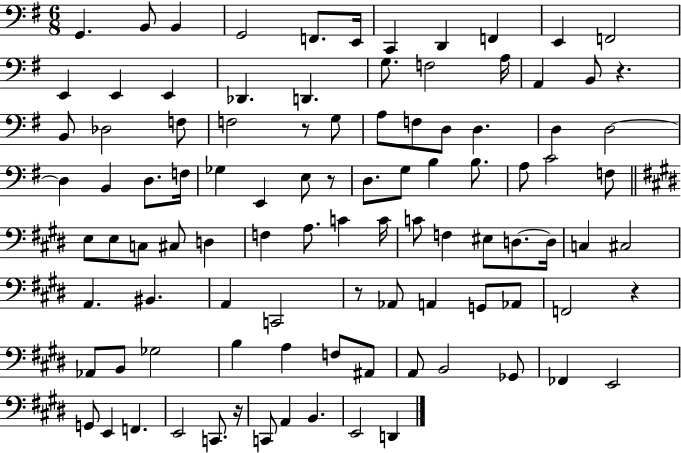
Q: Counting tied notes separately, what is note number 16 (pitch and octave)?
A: D2